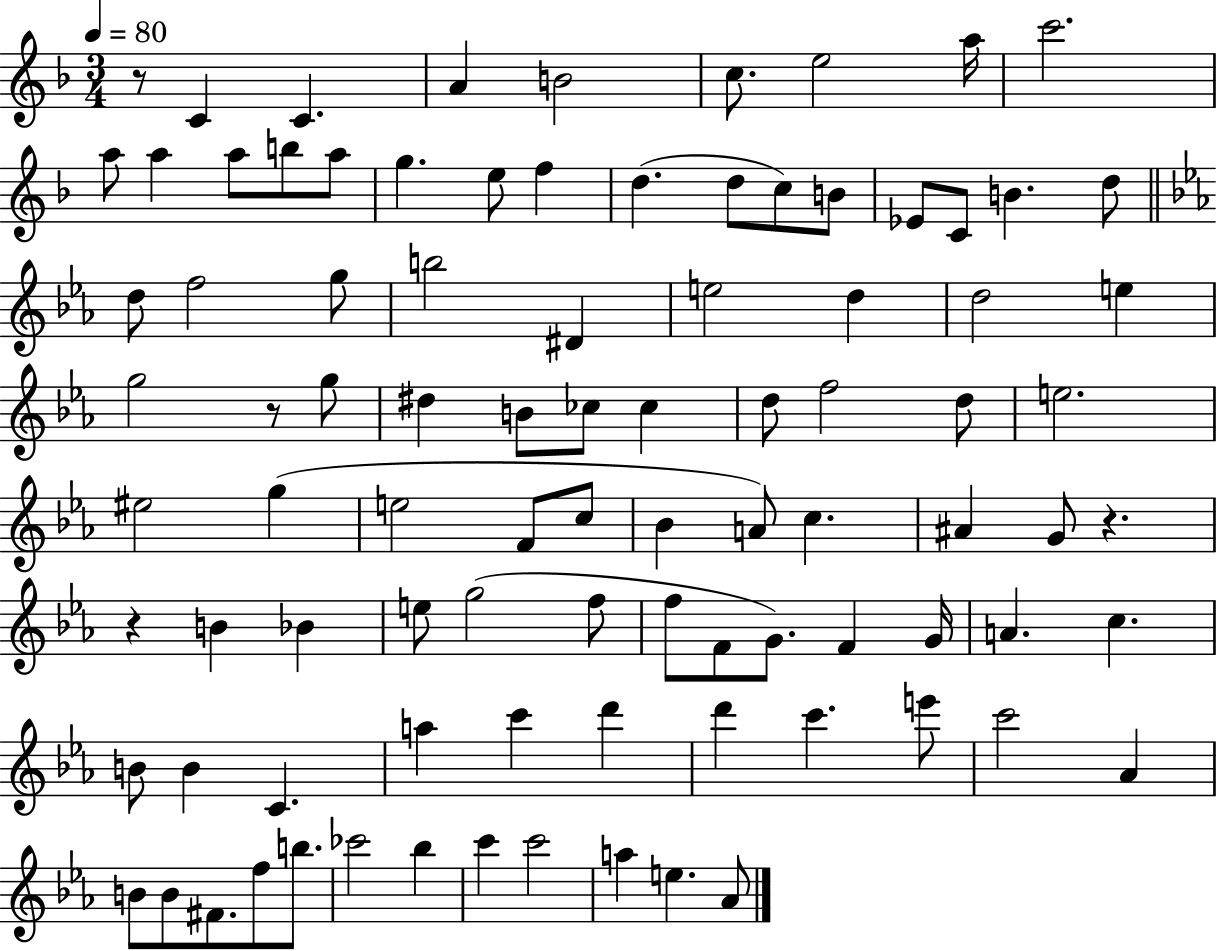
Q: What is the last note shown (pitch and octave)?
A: Ab4